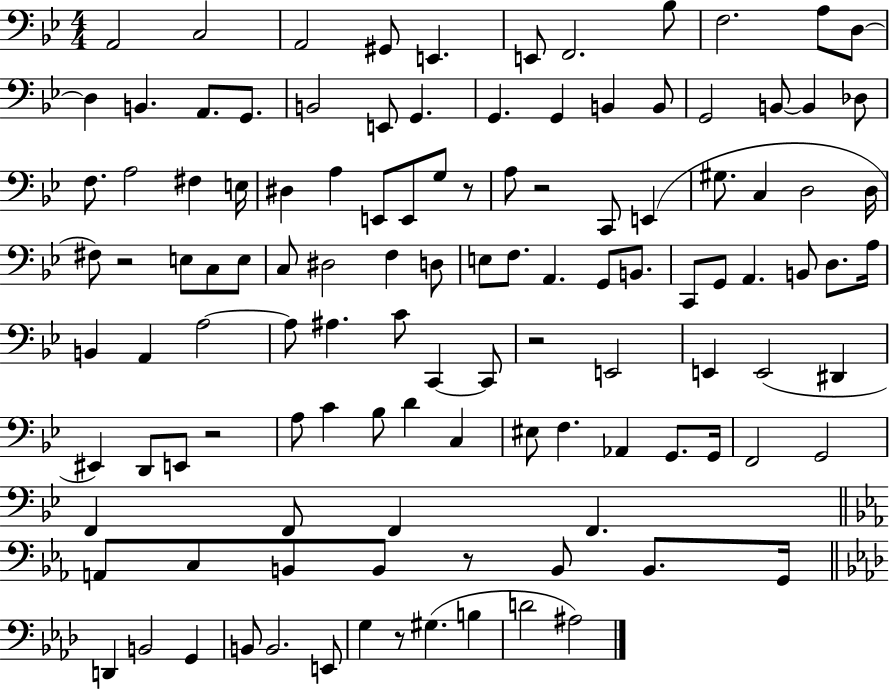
A2/h C3/h A2/h G#2/e E2/q. E2/e F2/h. Bb3/e F3/h. A3/e D3/e D3/q B2/q. A2/e. G2/e. B2/h E2/e G2/q. G2/q. G2/q B2/q B2/e G2/h B2/e B2/q Db3/e F3/e. A3/h F#3/q E3/s D#3/q A3/q E2/e E2/e G3/e R/e A3/e R/h C2/e E2/q G#3/e. C3/q D3/h D3/s F#3/e R/h E3/e C3/e E3/e C3/e D#3/h F3/q D3/e E3/e F3/e. A2/q. G2/e B2/e. C2/e G2/e A2/q. B2/e D3/e. A3/s B2/q A2/q A3/h A3/e A#3/q. C4/e C2/q C2/e R/h E2/h E2/q E2/h D#2/q E#2/q D2/e E2/e R/h A3/e C4/q Bb3/e D4/q C3/q E#3/e F3/q. Ab2/q G2/e. G2/s F2/h G2/h F2/q F2/e F2/q F2/q. A2/e C3/e B2/e B2/e R/e B2/e B2/e. G2/s D2/q B2/h G2/q B2/e B2/h. E2/e G3/q R/e G#3/q. B3/q D4/h A#3/h